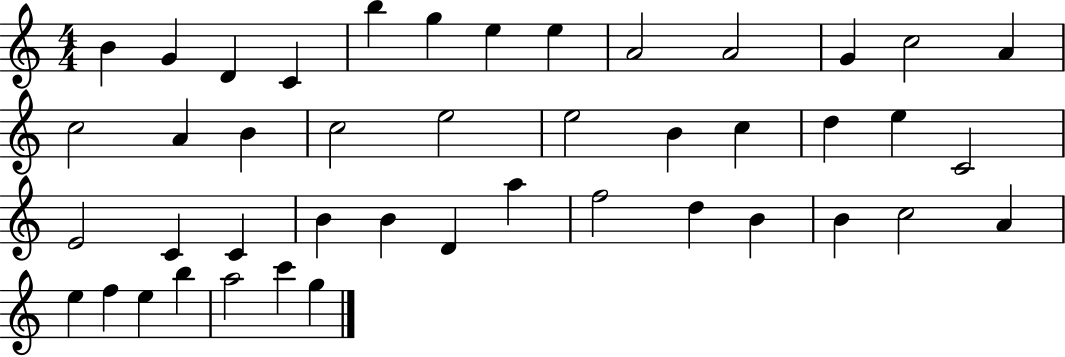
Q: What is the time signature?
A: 4/4